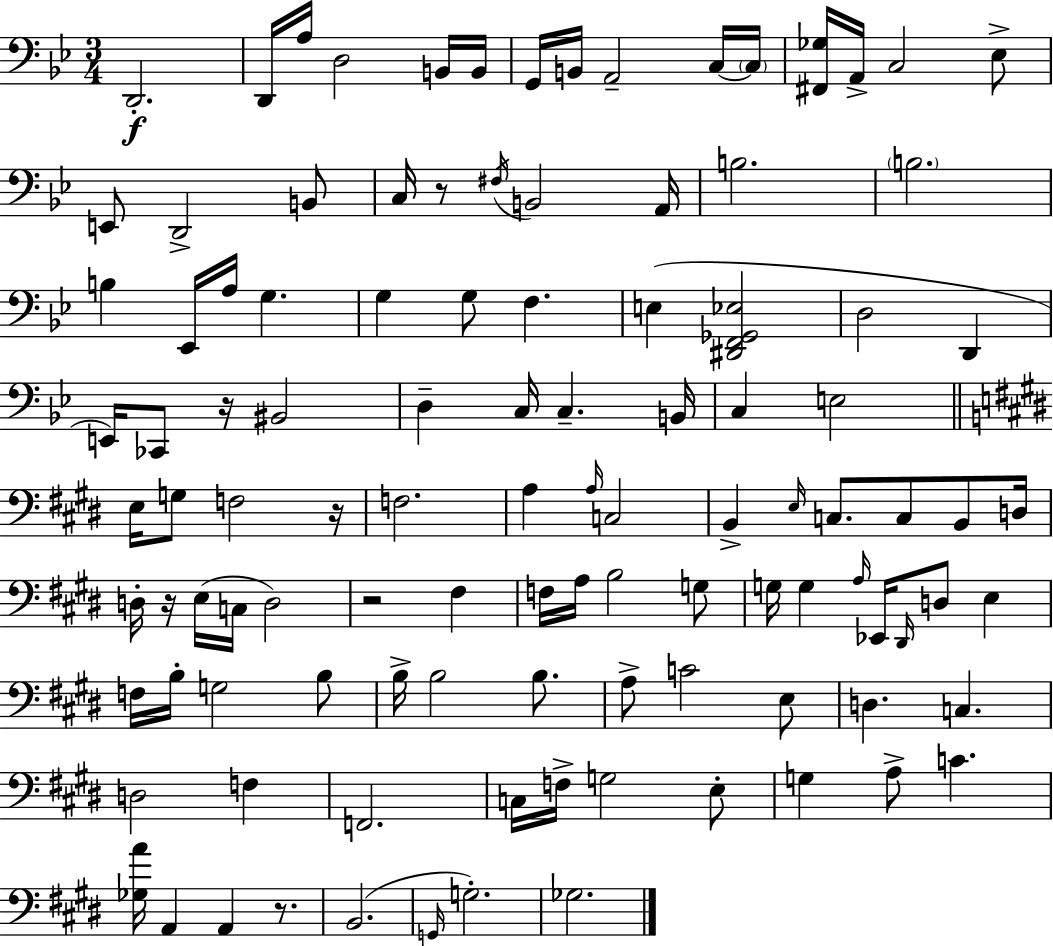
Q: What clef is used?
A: bass